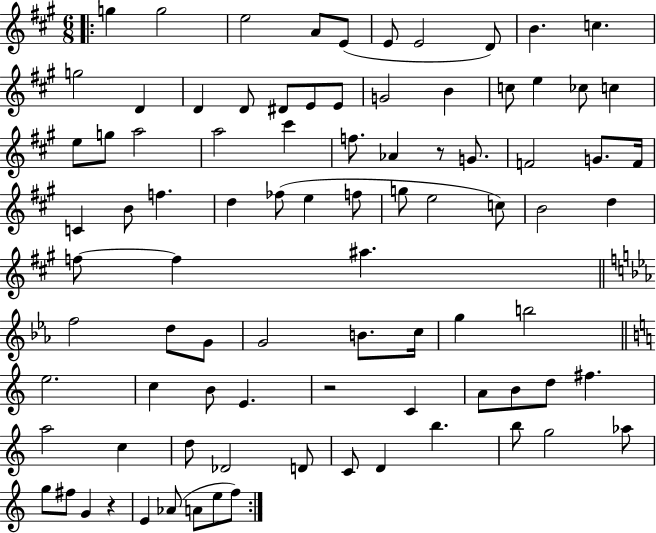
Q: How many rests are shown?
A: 3